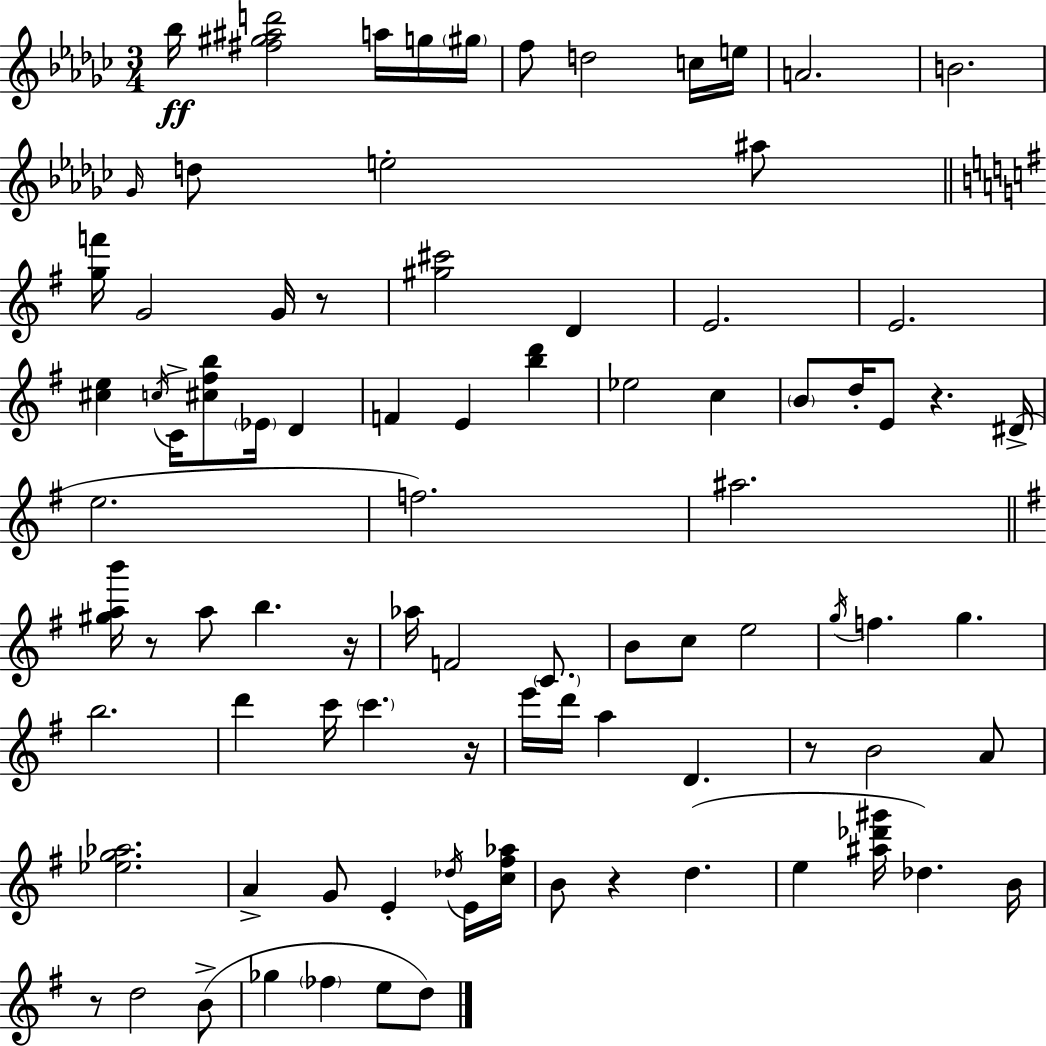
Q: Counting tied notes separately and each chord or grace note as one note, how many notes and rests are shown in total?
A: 89